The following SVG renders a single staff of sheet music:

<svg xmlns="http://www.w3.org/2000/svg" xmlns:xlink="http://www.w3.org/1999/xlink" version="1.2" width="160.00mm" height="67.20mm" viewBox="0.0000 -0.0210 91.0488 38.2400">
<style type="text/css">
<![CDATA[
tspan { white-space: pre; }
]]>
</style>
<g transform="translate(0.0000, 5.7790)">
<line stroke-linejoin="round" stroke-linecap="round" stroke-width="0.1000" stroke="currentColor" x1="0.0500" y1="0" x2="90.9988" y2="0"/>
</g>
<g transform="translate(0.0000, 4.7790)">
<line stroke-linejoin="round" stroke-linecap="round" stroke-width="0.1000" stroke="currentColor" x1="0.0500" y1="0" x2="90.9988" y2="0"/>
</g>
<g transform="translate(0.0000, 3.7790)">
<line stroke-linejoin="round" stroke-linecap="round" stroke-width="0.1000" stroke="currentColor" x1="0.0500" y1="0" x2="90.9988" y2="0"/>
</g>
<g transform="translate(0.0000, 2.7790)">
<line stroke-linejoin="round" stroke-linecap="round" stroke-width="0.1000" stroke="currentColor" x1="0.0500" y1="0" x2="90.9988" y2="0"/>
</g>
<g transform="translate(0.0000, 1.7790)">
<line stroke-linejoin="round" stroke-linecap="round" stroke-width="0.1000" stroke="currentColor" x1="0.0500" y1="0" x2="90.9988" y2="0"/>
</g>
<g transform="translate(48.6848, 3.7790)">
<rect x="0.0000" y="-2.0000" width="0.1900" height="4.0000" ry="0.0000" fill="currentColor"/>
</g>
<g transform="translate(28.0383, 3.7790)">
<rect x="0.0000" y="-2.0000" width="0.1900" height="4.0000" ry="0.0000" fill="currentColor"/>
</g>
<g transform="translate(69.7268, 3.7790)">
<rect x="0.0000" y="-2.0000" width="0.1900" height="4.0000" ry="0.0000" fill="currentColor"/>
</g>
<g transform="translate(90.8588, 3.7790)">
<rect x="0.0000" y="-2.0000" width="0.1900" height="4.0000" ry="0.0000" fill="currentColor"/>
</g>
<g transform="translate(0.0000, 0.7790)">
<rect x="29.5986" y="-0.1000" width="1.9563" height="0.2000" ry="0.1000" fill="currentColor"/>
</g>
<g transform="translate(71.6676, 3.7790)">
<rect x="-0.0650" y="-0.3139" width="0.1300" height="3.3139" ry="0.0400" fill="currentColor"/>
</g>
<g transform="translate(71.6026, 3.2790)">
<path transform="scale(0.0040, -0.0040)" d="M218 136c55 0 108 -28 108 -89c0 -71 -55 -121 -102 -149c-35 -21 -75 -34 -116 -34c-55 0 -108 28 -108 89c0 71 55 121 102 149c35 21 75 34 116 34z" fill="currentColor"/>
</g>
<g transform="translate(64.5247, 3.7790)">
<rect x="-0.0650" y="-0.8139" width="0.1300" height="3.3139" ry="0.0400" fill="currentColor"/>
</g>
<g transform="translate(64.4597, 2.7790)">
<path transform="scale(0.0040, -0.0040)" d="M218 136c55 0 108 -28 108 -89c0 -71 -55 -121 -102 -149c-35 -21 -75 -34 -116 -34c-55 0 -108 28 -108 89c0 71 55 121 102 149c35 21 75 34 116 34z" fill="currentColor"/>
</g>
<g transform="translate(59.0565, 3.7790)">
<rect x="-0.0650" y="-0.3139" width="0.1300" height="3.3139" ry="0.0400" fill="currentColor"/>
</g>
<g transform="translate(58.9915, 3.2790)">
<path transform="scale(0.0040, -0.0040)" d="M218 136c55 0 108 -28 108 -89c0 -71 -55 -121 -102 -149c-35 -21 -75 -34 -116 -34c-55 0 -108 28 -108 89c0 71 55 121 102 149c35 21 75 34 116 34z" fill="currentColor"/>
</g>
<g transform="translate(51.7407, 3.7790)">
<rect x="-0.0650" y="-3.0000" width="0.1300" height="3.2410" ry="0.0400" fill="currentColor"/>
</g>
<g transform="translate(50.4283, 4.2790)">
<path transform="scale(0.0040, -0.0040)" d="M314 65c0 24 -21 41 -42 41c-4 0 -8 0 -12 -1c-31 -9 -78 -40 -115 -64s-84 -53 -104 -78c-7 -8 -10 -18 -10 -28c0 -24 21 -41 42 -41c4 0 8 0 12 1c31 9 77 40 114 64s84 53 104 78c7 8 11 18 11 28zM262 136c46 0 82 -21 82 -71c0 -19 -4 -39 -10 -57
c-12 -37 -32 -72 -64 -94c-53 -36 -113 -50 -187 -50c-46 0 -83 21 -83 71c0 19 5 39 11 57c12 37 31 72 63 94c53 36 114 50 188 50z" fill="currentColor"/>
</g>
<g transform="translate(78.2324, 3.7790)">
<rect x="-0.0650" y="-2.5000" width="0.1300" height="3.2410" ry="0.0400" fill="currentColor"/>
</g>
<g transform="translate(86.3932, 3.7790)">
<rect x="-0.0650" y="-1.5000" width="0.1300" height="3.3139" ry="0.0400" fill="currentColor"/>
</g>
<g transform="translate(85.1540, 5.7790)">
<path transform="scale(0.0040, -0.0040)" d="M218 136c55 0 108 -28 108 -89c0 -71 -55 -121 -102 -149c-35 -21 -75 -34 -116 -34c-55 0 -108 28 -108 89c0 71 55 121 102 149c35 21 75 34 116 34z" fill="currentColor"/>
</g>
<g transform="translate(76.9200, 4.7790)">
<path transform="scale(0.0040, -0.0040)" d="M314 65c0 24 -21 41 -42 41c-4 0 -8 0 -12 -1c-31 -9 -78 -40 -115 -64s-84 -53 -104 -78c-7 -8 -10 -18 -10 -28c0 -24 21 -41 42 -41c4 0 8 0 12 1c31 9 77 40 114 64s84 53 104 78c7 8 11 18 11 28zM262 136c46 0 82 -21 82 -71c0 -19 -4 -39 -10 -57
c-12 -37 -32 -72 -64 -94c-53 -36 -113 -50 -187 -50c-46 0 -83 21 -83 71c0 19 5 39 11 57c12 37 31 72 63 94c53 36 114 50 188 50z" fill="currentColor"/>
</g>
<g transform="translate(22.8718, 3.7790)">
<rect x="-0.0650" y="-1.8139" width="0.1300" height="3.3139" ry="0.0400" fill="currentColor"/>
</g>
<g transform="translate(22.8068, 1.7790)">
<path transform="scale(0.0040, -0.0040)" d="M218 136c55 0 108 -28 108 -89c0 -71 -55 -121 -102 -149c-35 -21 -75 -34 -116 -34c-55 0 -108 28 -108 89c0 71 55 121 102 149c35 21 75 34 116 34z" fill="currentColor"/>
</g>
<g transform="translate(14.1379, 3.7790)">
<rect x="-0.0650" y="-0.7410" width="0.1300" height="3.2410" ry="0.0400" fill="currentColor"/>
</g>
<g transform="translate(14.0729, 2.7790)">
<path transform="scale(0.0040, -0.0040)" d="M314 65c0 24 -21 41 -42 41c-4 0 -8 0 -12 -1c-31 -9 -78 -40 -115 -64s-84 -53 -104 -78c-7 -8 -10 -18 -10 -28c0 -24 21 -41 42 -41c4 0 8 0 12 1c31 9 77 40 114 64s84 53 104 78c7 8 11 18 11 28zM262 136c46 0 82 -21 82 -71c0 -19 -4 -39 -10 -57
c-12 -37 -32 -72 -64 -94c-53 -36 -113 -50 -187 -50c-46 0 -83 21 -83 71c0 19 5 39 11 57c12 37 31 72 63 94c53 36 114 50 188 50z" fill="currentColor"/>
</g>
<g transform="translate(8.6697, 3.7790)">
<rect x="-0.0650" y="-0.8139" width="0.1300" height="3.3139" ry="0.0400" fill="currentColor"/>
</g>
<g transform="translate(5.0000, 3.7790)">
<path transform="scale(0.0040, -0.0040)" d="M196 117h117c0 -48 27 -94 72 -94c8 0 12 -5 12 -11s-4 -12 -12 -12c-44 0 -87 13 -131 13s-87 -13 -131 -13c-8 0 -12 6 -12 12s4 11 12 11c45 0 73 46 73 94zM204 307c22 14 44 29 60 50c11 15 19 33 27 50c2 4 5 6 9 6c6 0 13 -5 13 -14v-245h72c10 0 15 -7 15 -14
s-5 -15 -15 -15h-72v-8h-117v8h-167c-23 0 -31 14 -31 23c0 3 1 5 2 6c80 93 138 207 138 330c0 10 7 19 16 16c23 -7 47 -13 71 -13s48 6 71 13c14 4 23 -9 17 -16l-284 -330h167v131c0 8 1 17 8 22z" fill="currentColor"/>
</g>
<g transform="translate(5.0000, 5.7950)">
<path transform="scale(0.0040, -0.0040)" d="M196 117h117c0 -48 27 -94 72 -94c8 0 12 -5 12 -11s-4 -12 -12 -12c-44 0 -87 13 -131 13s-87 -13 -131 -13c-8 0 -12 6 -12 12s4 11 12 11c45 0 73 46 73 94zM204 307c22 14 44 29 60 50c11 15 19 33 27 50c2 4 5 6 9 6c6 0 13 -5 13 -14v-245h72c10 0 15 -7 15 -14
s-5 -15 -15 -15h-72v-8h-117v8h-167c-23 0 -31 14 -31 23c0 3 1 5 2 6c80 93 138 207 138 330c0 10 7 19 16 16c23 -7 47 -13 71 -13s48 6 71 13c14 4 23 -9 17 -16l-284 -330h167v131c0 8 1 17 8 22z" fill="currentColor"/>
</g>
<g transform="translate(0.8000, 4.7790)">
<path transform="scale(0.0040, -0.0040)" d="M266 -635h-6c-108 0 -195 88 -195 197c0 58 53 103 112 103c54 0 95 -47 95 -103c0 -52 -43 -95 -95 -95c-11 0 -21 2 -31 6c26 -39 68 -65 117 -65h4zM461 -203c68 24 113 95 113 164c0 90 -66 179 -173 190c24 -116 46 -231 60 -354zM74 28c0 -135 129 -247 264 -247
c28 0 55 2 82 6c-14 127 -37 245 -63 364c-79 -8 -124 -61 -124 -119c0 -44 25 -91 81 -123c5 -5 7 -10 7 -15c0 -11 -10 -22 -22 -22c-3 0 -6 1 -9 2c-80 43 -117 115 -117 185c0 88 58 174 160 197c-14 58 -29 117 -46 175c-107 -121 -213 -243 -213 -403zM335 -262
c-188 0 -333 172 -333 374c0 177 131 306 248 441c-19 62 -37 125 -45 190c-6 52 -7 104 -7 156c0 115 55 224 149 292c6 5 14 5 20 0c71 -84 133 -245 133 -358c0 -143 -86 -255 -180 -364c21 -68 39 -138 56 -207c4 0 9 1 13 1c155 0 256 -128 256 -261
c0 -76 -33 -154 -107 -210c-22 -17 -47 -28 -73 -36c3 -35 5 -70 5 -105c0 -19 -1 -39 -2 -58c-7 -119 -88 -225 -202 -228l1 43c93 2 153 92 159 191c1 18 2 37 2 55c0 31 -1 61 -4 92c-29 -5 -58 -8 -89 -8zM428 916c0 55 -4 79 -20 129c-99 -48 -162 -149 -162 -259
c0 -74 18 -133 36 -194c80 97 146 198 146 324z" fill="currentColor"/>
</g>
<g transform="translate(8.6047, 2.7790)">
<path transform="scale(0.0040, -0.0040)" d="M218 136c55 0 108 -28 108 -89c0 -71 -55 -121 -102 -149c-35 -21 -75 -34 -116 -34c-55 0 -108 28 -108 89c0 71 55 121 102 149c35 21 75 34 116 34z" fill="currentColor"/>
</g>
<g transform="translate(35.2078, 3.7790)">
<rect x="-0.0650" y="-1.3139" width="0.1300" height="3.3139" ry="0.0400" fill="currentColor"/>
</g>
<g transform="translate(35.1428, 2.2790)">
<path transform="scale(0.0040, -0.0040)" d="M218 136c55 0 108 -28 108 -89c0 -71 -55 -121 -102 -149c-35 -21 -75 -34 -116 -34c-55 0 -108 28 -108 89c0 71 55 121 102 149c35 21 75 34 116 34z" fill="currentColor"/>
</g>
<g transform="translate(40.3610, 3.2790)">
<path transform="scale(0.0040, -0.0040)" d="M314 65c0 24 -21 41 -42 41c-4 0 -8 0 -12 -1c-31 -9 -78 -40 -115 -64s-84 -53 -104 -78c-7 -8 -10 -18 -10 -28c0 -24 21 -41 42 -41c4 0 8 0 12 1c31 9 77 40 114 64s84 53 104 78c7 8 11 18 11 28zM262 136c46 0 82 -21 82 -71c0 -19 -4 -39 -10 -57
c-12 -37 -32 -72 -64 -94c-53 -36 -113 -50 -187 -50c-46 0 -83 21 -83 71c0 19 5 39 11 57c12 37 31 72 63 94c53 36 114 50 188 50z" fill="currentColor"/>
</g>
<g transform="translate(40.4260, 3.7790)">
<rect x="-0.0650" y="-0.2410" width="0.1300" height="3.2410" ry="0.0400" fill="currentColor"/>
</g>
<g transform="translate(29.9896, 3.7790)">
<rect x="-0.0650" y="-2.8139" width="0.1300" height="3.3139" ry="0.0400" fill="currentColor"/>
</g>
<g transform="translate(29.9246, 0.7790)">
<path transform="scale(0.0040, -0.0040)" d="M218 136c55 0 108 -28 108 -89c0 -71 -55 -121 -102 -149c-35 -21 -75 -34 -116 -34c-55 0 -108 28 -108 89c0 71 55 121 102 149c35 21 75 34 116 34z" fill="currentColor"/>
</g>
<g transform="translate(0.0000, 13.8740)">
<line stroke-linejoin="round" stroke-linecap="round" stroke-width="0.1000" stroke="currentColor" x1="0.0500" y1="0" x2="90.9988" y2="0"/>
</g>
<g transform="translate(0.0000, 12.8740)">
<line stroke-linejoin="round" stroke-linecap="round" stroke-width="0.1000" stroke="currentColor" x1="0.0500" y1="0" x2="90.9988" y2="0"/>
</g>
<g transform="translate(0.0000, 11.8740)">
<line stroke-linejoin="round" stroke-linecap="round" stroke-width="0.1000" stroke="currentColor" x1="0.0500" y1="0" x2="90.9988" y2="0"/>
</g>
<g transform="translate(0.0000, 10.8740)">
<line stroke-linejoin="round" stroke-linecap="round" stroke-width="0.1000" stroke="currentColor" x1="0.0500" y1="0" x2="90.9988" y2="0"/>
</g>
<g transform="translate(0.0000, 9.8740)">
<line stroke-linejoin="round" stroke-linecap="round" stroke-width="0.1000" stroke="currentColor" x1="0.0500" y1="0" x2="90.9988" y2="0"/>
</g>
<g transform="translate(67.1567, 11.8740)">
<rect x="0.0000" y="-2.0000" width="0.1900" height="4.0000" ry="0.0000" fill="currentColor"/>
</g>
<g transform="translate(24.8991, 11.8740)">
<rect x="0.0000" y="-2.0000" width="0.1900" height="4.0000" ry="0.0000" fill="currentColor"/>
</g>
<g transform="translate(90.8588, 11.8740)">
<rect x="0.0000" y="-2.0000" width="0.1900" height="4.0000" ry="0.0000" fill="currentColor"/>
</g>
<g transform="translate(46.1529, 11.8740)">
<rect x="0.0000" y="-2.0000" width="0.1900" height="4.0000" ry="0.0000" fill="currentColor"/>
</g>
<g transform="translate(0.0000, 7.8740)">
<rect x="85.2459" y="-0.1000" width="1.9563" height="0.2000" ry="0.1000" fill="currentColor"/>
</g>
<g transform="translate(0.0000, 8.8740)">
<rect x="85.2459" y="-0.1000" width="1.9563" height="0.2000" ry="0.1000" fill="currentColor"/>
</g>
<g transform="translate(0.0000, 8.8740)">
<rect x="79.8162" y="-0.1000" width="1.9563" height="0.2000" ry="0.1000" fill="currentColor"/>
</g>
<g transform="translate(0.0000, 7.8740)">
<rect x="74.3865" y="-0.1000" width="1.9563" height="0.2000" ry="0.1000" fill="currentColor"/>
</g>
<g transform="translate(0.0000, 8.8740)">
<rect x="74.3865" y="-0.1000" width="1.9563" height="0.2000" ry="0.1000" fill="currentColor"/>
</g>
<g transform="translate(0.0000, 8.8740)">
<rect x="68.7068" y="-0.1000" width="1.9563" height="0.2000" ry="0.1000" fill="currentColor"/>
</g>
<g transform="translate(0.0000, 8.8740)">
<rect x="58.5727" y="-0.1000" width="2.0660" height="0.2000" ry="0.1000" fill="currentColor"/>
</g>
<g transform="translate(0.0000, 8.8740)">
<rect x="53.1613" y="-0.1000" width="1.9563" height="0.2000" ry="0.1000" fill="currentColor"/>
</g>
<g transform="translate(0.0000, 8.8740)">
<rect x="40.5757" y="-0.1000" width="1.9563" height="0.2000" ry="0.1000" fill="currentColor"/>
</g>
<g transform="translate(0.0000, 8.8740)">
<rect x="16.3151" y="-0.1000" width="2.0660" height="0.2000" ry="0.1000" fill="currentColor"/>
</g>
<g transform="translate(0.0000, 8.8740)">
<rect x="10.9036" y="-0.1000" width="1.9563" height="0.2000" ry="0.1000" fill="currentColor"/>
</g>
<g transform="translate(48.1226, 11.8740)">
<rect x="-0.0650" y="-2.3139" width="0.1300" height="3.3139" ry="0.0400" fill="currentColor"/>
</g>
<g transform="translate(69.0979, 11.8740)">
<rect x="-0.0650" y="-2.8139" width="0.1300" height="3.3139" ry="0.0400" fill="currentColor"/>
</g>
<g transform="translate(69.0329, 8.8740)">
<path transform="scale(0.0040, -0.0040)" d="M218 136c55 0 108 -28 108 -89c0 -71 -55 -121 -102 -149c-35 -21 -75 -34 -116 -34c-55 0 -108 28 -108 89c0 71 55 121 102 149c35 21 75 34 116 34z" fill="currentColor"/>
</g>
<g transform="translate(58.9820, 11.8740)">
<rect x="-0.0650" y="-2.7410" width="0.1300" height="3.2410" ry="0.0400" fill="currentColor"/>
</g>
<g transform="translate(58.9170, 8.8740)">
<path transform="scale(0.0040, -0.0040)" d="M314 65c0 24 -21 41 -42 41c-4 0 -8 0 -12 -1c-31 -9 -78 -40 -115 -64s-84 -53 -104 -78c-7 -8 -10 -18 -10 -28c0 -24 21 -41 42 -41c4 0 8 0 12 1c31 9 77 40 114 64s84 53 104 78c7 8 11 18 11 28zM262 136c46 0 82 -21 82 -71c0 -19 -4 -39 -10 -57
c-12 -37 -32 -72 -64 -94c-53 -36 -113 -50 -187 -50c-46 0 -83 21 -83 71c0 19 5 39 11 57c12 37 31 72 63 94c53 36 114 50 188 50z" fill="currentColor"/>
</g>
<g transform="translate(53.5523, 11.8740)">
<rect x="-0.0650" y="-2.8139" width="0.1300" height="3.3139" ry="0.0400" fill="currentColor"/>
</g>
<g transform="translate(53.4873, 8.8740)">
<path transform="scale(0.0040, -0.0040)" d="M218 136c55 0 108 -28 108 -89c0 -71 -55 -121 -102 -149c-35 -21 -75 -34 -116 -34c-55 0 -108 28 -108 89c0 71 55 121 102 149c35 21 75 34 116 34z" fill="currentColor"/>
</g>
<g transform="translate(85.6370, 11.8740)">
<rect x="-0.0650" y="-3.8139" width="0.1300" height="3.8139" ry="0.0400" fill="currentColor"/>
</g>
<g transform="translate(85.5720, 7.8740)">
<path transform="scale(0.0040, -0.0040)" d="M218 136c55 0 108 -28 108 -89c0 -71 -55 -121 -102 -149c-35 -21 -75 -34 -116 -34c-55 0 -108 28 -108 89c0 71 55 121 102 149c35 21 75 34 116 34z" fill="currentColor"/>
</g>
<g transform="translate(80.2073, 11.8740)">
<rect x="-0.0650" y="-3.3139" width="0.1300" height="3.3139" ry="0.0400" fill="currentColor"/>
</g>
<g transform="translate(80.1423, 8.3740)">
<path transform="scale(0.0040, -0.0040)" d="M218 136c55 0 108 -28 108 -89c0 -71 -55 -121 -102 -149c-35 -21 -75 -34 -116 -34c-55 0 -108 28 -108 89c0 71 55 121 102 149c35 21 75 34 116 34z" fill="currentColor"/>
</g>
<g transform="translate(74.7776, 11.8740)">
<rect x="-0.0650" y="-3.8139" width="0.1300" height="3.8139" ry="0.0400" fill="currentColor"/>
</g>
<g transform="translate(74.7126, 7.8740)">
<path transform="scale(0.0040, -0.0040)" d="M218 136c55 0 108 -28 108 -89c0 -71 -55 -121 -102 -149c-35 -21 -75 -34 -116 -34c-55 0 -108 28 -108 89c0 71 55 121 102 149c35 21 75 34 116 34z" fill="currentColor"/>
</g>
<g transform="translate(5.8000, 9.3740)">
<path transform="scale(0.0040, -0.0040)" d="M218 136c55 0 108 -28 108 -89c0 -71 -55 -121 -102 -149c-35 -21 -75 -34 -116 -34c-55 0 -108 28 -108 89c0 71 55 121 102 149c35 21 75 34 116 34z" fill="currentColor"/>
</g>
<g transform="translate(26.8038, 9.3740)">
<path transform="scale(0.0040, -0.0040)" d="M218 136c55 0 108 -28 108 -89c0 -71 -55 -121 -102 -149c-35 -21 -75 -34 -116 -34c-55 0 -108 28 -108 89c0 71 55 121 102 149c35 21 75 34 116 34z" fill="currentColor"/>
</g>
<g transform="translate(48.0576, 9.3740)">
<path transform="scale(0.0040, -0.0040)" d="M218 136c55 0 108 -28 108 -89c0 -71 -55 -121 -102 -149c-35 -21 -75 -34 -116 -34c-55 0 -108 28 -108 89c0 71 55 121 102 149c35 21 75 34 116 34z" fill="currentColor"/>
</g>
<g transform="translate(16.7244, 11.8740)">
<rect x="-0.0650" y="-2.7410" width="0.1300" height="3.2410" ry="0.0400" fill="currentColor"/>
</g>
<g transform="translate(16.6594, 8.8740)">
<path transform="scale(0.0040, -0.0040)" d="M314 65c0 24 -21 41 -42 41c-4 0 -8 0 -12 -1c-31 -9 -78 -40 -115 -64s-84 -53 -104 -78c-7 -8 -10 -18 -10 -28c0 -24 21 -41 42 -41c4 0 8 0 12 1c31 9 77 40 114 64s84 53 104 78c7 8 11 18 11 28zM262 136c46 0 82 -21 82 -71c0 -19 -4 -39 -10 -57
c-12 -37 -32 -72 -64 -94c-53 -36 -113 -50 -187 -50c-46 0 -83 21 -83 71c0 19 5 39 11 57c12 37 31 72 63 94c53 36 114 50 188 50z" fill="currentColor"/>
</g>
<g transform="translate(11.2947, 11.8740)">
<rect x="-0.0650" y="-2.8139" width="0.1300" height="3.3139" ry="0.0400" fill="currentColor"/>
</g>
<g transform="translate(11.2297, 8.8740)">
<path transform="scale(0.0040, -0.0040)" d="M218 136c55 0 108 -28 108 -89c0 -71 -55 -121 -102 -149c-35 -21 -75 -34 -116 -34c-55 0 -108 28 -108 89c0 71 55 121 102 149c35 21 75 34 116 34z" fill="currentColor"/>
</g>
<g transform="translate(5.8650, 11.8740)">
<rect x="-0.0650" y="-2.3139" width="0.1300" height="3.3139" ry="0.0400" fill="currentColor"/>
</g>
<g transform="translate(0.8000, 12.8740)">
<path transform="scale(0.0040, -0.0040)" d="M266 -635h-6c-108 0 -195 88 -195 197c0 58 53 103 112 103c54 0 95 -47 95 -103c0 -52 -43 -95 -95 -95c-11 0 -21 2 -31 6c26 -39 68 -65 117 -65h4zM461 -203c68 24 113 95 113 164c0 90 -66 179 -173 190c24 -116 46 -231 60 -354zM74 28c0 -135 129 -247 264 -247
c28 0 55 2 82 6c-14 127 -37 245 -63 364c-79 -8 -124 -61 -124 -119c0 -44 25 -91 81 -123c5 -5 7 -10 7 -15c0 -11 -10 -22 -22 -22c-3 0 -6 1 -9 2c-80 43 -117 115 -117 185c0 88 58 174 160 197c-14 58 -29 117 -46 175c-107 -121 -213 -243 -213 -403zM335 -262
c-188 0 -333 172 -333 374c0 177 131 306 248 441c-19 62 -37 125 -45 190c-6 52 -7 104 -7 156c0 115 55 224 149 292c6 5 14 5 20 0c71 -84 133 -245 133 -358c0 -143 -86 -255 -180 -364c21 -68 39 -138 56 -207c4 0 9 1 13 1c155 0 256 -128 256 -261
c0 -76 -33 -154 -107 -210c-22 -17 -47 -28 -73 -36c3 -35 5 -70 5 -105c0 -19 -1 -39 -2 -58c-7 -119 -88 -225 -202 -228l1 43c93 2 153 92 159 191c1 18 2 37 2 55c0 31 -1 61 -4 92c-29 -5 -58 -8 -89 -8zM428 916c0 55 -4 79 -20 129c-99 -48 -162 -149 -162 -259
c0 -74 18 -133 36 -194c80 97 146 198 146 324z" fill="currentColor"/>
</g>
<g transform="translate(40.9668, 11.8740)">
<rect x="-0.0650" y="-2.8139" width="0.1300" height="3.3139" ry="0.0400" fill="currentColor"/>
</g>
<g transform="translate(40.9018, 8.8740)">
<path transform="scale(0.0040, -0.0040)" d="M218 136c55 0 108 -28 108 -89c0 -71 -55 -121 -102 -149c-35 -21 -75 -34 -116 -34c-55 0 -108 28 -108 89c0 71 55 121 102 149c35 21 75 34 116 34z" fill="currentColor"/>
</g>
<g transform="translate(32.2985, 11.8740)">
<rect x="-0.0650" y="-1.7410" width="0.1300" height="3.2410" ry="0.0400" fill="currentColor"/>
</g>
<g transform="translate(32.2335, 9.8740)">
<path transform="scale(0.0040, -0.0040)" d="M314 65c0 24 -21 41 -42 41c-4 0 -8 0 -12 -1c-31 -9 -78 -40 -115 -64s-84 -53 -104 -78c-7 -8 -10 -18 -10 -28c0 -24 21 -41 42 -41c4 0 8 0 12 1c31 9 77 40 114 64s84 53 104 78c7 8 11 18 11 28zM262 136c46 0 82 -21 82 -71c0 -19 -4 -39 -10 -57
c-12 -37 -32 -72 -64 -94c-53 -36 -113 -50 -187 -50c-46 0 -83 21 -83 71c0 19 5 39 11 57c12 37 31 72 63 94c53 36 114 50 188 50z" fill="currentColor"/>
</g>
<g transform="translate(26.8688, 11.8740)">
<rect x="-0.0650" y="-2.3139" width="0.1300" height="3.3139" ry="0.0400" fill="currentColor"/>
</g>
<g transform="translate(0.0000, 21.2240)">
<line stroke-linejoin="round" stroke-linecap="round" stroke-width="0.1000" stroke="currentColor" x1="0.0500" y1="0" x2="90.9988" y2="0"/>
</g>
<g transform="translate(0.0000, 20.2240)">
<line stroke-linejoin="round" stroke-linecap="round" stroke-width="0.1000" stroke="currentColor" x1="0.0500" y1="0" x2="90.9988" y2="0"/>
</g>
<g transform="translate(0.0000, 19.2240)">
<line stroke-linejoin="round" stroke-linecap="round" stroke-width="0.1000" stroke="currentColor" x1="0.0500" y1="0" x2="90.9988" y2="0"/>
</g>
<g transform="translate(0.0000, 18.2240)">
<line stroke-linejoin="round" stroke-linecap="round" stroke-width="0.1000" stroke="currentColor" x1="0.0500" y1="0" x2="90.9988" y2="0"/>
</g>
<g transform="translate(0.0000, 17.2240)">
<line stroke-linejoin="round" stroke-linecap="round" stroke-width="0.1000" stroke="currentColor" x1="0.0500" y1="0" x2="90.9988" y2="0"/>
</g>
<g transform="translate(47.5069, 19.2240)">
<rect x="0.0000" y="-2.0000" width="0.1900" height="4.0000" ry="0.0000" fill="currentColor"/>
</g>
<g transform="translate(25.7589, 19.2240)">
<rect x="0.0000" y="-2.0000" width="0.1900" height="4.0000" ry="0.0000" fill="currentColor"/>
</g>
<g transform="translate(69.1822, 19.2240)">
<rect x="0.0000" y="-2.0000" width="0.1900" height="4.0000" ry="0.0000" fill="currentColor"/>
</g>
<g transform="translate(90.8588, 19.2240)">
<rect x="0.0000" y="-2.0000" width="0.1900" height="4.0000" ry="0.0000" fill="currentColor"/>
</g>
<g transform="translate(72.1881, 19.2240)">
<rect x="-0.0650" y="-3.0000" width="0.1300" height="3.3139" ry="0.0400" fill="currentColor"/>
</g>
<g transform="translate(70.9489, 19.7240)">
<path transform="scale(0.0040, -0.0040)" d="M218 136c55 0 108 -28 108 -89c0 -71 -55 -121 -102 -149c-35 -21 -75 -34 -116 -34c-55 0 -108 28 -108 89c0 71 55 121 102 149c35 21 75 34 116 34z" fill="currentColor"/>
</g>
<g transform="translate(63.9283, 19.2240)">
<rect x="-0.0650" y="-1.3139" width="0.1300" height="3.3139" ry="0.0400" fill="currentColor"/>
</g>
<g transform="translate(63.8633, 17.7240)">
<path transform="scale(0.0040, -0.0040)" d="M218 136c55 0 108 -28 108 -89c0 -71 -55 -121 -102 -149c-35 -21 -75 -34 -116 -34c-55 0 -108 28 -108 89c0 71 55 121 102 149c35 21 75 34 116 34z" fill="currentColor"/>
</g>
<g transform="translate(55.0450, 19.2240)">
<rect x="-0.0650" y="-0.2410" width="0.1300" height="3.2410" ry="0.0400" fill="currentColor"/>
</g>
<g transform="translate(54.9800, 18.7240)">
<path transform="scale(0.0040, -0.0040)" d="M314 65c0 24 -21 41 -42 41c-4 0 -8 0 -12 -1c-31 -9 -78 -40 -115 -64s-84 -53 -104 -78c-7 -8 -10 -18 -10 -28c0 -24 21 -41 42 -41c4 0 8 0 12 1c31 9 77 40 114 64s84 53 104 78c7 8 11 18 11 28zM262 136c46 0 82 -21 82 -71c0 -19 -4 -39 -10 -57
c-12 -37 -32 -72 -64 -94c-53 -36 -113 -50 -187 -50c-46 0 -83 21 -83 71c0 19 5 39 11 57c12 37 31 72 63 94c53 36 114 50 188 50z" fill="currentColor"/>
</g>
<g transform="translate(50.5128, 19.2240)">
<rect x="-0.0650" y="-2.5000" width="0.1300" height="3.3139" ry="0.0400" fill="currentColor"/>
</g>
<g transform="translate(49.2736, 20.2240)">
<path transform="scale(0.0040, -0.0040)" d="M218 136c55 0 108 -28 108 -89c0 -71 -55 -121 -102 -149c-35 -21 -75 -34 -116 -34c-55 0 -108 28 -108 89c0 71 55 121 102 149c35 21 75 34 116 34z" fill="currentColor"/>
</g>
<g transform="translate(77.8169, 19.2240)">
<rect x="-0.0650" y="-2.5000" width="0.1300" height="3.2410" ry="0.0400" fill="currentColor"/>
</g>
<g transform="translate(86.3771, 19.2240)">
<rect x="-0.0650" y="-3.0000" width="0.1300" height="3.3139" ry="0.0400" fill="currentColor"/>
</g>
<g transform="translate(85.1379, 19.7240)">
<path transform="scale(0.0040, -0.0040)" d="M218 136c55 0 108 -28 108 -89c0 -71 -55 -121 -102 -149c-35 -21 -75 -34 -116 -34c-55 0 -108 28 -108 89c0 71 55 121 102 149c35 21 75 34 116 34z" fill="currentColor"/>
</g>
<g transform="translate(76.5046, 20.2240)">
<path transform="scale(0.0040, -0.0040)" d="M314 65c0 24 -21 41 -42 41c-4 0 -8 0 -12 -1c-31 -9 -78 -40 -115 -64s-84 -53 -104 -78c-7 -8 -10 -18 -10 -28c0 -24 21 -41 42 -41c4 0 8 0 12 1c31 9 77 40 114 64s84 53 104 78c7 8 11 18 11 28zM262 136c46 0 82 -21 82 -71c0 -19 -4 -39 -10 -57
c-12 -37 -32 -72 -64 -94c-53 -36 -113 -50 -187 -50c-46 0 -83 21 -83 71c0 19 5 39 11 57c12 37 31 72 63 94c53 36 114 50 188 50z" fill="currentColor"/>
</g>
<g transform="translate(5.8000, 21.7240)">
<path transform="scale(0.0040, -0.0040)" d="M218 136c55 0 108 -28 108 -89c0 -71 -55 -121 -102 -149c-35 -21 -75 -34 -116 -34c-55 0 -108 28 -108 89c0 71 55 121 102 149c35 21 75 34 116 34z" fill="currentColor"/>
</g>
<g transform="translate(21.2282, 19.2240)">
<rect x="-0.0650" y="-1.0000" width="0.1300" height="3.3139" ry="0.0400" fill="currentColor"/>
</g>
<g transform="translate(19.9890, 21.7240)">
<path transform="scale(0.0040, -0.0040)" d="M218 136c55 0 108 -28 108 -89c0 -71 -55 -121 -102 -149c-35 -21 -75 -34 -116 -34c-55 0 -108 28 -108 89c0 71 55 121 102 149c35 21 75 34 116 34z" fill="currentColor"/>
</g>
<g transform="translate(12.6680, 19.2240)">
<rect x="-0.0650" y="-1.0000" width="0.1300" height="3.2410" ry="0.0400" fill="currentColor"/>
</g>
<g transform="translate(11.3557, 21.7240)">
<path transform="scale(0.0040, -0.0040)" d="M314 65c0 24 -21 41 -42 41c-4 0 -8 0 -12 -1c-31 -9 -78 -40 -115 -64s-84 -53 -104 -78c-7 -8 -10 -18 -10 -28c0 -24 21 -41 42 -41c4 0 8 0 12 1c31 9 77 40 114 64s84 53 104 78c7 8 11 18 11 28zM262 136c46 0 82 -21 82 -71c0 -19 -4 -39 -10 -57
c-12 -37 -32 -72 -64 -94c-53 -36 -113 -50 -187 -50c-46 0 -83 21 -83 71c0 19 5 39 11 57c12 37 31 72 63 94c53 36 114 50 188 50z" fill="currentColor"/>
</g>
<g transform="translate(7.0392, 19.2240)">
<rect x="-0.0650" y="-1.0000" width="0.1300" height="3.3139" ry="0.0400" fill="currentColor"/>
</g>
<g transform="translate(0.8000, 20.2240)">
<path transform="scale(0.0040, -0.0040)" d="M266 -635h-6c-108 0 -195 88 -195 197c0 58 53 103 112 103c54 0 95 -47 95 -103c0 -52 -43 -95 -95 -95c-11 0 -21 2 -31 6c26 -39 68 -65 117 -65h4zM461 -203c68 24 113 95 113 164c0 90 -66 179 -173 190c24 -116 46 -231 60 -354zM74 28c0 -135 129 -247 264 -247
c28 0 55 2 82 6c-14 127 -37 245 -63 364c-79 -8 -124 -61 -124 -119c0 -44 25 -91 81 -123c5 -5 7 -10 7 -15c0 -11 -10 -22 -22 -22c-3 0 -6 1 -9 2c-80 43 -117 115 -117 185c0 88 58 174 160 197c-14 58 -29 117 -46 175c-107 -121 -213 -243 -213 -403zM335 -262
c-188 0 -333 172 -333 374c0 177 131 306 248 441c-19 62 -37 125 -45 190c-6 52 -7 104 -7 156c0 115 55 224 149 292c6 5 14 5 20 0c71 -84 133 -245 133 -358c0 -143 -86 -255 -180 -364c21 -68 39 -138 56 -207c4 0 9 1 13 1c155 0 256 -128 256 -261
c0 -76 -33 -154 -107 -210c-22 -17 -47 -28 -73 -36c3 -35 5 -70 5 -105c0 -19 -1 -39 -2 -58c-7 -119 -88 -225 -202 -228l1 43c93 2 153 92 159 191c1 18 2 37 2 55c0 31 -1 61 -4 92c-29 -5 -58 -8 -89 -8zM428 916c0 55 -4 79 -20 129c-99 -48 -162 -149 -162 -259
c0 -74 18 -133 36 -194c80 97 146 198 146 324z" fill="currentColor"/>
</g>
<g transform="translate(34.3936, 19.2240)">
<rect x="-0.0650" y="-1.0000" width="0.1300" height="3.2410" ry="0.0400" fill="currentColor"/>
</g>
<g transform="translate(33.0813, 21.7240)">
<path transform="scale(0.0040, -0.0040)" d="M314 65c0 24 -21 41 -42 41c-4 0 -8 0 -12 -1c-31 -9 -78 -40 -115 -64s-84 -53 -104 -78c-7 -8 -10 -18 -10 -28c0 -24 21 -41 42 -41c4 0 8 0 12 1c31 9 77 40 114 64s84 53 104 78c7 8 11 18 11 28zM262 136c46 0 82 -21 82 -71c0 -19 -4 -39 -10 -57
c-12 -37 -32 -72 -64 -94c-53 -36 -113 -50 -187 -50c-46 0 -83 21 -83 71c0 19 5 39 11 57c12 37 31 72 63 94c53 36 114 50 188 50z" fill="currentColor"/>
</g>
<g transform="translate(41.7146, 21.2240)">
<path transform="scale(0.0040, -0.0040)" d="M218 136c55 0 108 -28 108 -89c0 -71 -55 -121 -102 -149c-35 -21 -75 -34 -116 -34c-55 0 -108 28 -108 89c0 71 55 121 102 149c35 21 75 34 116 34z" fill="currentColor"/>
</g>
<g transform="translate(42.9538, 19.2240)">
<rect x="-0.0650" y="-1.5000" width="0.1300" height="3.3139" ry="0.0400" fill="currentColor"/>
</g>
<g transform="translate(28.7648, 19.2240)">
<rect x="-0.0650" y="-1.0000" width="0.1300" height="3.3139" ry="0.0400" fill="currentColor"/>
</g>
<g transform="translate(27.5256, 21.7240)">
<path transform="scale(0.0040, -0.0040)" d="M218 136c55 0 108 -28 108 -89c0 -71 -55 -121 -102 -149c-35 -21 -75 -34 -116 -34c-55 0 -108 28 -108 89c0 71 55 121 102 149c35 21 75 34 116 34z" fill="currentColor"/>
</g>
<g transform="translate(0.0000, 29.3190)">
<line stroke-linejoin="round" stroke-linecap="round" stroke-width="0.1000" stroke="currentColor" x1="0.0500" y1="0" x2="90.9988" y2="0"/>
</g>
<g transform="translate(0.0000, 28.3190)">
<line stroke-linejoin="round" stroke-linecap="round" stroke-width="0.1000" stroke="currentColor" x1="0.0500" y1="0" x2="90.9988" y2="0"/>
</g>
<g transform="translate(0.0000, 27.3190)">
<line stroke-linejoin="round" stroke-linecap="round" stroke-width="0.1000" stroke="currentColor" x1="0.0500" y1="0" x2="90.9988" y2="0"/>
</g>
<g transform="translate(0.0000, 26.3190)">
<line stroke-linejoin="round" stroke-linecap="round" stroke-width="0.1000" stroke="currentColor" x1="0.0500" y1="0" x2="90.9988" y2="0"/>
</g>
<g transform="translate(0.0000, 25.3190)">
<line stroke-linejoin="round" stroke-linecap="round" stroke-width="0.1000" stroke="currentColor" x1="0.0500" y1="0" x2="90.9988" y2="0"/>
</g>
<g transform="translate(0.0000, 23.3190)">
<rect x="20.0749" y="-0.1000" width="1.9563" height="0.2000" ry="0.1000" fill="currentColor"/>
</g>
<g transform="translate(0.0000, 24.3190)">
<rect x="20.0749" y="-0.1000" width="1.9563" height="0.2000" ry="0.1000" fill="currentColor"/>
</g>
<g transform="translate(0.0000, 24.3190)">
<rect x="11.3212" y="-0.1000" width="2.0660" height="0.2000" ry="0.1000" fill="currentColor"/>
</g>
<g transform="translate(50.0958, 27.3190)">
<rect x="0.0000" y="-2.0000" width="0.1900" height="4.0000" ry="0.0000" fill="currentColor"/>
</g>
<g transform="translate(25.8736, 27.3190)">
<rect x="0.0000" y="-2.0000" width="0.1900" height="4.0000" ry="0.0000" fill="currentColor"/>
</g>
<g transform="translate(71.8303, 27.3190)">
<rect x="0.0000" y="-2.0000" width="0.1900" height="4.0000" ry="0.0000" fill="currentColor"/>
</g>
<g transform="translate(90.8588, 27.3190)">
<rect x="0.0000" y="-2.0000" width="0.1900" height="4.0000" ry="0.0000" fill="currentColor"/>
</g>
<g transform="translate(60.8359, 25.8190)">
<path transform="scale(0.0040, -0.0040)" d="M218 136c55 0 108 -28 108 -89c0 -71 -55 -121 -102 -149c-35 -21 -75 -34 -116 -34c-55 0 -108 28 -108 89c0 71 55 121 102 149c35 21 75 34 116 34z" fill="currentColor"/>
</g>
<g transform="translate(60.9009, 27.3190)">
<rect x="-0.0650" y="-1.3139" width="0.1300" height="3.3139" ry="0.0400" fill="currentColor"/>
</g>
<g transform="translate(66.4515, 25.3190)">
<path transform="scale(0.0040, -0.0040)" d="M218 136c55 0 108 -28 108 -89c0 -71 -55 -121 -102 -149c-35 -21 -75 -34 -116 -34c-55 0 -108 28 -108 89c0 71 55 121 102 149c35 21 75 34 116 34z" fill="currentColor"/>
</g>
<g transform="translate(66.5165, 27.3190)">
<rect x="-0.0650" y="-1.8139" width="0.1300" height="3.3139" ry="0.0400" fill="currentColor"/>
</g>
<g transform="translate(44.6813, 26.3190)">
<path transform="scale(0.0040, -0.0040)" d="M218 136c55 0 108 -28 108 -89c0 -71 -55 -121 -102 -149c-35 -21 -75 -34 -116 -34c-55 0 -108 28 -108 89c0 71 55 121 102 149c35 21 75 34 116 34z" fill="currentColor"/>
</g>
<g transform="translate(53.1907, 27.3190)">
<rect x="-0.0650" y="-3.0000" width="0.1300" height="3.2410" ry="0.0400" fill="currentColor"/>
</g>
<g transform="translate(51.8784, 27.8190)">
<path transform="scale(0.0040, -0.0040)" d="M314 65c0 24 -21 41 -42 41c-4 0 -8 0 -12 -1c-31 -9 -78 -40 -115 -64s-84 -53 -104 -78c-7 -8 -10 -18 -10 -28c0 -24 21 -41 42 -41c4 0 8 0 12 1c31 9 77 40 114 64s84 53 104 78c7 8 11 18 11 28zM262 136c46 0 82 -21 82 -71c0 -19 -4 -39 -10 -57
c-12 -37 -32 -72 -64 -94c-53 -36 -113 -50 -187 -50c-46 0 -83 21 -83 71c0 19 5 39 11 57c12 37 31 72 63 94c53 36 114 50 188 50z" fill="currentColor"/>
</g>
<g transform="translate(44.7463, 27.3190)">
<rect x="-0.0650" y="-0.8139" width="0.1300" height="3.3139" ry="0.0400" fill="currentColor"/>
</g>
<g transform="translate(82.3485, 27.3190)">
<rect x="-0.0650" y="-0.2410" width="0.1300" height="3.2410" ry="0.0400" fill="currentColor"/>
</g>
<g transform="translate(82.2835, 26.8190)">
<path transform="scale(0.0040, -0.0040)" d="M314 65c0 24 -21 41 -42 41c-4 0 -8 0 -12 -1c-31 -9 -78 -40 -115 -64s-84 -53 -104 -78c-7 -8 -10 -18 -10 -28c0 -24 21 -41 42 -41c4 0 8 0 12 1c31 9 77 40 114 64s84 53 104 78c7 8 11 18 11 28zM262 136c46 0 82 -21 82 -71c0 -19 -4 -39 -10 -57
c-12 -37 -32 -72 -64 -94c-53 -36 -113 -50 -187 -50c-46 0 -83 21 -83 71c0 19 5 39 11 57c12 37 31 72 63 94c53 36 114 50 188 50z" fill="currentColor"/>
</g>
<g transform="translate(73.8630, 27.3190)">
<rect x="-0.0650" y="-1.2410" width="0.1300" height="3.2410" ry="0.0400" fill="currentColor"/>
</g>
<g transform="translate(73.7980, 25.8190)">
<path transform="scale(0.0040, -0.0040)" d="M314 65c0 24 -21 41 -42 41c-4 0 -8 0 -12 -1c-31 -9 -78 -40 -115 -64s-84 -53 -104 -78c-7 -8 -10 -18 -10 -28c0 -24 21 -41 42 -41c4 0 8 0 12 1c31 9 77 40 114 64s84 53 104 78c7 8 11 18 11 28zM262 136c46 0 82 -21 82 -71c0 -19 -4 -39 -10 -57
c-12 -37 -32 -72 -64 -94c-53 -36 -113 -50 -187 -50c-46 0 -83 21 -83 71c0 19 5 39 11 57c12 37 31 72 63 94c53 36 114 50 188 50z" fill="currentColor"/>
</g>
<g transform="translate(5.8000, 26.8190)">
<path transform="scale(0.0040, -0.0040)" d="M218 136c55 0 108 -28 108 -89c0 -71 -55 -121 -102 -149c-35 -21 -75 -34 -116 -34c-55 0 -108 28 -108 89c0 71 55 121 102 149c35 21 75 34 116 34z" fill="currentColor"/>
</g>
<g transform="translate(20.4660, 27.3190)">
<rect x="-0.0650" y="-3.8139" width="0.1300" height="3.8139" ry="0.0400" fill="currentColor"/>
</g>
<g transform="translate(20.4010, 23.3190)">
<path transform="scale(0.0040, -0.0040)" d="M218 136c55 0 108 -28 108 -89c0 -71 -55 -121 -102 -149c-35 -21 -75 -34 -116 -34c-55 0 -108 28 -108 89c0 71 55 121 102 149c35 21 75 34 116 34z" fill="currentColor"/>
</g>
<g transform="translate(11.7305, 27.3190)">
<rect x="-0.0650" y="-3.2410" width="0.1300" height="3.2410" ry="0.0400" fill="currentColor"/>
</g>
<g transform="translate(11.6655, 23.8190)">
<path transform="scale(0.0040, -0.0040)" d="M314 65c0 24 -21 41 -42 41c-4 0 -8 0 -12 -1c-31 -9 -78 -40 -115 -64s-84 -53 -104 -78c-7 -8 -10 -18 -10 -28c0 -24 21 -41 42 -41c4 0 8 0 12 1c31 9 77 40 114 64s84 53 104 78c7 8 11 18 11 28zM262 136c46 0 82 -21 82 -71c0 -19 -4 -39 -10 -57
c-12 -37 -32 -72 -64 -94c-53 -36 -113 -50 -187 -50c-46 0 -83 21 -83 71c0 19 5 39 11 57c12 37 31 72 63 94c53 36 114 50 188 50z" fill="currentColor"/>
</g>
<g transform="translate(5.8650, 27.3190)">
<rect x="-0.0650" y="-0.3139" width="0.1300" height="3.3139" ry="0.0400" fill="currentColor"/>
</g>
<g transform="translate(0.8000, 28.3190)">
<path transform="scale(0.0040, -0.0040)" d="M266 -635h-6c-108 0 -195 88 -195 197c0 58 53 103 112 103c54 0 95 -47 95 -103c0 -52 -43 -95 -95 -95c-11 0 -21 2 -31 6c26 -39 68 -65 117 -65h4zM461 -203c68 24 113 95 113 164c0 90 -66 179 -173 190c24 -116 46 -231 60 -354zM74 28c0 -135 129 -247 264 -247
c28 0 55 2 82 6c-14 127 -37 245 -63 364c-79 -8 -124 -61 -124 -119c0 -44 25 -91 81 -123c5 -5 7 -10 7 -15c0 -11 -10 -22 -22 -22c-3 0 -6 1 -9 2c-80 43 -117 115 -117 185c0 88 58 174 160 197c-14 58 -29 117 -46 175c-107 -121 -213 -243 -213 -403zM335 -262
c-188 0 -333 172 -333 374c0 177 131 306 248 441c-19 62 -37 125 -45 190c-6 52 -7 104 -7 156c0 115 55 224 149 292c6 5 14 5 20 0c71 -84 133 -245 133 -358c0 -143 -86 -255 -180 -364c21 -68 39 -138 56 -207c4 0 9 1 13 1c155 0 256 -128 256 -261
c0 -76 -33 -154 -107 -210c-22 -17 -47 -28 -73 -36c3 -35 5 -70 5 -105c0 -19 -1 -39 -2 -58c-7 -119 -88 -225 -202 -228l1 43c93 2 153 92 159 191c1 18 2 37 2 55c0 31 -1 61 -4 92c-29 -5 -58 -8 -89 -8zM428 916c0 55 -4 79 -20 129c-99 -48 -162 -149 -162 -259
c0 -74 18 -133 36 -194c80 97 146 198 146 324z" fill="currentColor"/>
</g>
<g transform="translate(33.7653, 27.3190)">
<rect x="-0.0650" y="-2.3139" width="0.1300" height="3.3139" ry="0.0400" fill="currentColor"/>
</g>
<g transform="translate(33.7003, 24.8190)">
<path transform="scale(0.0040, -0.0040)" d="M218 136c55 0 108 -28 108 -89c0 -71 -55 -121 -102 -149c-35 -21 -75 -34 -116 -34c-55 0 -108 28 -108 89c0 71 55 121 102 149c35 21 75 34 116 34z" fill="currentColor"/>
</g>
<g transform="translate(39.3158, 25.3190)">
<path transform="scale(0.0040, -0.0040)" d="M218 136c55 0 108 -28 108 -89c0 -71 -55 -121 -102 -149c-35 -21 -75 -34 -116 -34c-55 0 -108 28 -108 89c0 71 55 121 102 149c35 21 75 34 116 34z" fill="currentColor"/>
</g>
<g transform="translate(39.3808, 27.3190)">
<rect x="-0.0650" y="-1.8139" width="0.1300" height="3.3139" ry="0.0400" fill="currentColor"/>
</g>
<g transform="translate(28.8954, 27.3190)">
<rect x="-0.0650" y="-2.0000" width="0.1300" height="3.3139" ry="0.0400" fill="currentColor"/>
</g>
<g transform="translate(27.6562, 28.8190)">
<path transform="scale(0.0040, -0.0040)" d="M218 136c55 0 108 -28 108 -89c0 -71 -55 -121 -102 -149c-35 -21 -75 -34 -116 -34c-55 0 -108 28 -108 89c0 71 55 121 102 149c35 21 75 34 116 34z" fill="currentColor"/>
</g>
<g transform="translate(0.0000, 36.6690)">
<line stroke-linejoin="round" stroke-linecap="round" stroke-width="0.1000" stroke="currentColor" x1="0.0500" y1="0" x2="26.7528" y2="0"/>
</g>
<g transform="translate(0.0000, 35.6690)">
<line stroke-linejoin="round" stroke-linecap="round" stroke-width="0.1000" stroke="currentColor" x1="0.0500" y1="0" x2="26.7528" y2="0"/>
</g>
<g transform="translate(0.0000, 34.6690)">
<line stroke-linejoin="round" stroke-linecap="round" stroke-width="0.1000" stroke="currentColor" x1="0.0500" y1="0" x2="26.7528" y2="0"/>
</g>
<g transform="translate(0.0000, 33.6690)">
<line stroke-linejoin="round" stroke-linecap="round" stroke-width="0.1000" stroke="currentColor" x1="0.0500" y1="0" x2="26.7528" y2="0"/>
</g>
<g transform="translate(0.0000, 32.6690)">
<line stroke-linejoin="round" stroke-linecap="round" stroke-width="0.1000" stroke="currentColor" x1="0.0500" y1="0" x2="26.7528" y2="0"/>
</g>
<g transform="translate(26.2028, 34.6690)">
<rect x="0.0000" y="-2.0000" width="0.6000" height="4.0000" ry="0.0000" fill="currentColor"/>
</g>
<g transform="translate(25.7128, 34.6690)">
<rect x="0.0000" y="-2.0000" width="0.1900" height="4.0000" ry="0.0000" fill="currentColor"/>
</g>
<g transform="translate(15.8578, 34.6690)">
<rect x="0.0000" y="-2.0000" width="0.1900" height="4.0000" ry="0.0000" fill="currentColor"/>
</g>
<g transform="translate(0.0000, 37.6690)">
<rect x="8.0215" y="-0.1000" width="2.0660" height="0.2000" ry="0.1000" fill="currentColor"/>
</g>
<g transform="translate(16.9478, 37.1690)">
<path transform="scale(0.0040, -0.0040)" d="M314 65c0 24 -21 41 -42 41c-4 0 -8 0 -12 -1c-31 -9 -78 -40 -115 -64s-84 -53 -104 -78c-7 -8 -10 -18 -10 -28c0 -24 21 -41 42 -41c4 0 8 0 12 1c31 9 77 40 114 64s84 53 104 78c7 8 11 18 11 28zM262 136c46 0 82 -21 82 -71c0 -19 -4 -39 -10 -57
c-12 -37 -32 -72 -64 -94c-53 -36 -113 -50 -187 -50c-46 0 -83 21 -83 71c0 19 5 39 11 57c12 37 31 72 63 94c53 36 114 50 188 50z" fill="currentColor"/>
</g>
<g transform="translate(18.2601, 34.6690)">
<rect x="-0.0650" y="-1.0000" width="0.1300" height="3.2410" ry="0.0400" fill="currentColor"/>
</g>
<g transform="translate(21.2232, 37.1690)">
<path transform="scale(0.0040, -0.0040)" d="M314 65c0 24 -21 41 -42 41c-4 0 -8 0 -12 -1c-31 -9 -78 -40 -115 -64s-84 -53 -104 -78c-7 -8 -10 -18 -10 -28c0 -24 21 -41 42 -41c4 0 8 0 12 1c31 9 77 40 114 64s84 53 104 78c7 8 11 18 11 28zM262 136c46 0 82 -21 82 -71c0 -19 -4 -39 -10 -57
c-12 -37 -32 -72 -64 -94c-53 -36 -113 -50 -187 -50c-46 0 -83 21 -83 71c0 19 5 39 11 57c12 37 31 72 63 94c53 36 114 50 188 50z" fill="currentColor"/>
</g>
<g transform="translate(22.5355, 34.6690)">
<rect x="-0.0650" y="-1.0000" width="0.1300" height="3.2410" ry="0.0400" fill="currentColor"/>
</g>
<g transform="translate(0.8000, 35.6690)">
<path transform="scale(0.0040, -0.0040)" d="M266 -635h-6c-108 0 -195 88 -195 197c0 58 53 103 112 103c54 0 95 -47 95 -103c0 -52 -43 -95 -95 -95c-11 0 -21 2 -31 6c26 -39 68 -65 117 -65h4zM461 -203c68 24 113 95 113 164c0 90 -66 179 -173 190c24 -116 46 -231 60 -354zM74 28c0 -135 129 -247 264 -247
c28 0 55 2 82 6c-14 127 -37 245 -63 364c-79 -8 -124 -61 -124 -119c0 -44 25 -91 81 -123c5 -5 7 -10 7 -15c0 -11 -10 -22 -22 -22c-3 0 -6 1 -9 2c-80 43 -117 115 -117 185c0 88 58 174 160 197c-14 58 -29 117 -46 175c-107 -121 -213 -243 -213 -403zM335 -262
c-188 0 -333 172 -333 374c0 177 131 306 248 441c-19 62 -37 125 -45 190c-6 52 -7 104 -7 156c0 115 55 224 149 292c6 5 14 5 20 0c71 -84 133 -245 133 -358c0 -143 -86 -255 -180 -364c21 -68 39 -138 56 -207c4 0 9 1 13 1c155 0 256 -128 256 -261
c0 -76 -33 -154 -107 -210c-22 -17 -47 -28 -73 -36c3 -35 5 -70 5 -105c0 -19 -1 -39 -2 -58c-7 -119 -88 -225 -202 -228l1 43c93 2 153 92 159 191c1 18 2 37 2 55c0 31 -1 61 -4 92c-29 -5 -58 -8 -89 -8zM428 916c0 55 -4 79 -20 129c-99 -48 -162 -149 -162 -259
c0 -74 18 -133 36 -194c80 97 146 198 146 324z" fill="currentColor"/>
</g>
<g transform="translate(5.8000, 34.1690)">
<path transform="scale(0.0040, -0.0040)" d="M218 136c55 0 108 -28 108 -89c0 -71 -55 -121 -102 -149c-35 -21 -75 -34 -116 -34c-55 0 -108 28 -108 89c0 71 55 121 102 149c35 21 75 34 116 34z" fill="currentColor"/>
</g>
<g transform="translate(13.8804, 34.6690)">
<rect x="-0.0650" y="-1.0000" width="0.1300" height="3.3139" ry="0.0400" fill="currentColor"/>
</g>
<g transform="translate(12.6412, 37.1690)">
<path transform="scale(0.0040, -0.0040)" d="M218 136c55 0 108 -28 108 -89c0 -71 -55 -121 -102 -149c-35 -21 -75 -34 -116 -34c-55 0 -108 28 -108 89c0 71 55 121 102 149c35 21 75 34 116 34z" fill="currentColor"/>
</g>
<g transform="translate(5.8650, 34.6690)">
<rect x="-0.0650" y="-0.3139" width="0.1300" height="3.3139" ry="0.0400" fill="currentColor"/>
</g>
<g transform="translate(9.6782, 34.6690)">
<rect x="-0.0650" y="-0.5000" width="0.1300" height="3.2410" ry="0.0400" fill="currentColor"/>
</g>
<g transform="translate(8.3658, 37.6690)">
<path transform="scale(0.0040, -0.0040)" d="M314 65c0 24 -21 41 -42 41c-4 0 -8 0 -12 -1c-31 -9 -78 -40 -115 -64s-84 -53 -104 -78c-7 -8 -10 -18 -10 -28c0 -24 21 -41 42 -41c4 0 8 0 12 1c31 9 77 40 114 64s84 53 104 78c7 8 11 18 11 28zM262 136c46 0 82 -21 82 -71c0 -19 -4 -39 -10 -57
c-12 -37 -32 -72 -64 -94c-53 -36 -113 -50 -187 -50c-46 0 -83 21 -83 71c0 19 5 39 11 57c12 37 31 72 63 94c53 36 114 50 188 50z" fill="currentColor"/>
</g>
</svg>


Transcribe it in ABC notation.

X:1
T:
M:4/4
L:1/8
K:C
d2 d4 f2 | a2 e2 c4 | A4 c2 d2 | c2 G4 E2 |
g2 a2 a4 | g2 f4 a2 | g2 a2 a4 | a2 c'2 b2 c'2 |
D2 D4 D2 | D2 D4 E2 | G2 c4 e2 | A2 G4 A2 |
c2 b4 c'2 | F2 g2 f2 d2 | A4 e2 f2 | e4 c4 |
c2 C4 D2 | D4 D4 |]